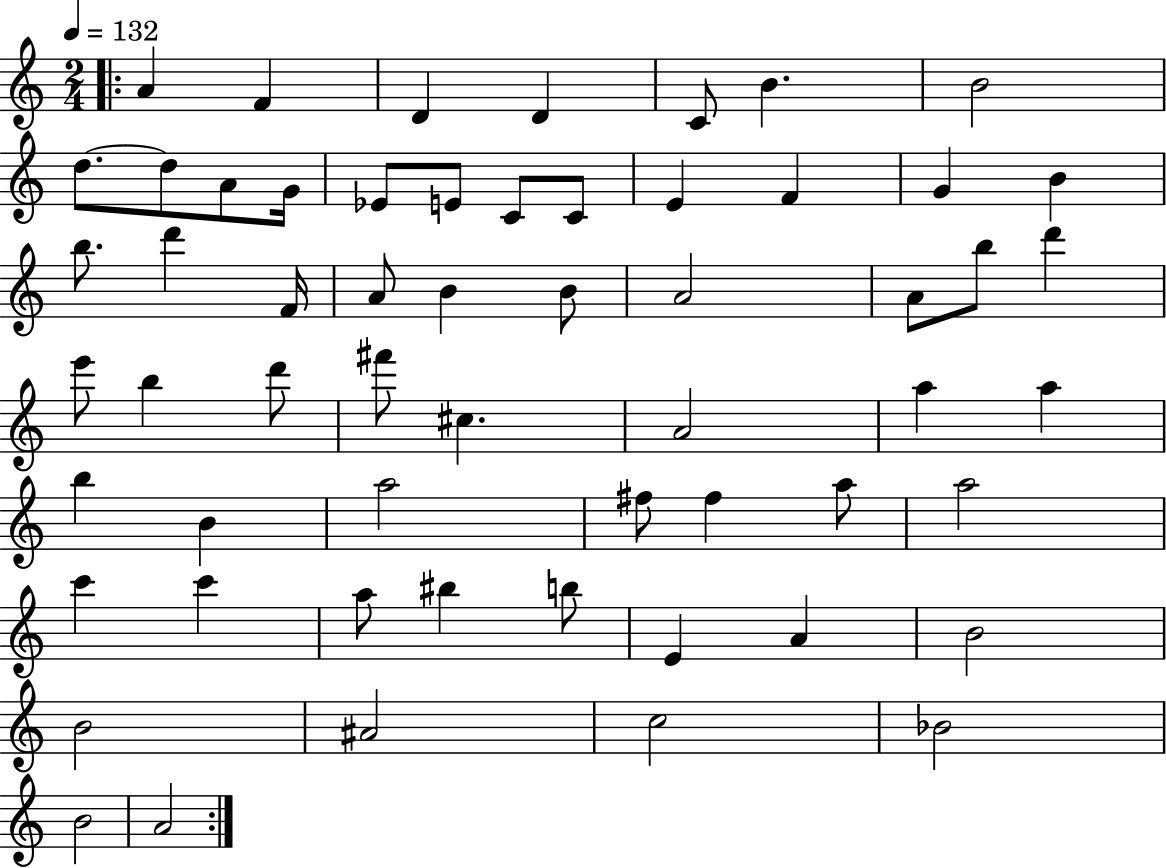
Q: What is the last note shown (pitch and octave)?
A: A4